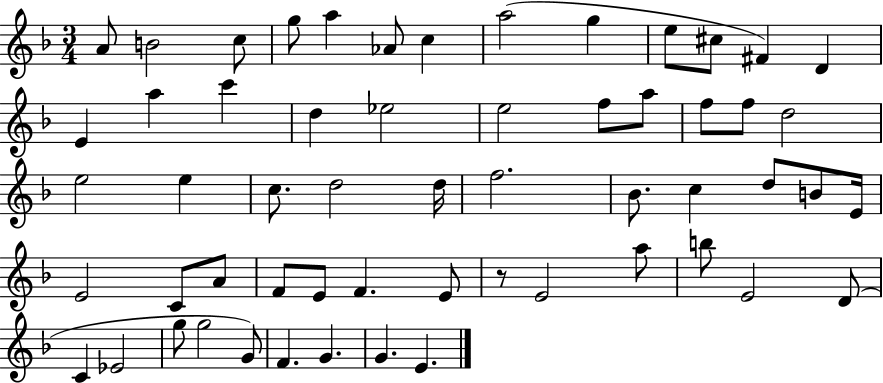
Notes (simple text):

A4/e B4/h C5/e G5/e A5/q Ab4/e C5/q A5/h G5/q E5/e C#5/e F#4/q D4/q E4/q A5/q C6/q D5/q Eb5/h E5/h F5/e A5/e F5/e F5/e D5/h E5/h E5/q C5/e. D5/h D5/s F5/h. Bb4/e. C5/q D5/e B4/e E4/s E4/h C4/e A4/e F4/e E4/e F4/q. E4/e R/e E4/h A5/e B5/e E4/h D4/e C4/q Eb4/h G5/e G5/h G4/e F4/q. G4/q. G4/q. E4/q.